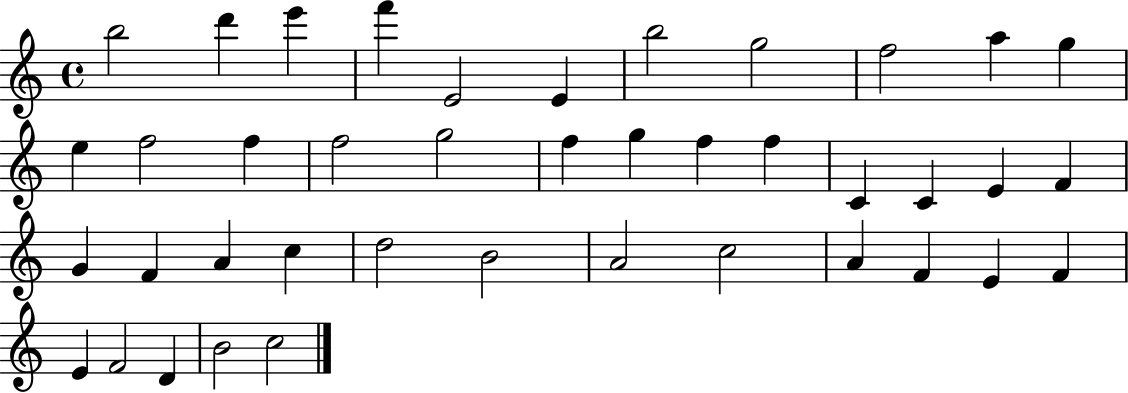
{
  \clef treble
  \time 4/4
  \defaultTimeSignature
  \key c \major
  b''2 d'''4 e'''4 | f'''4 e'2 e'4 | b''2 g''2 | f''2 a''4 g''4 | \break e''4 f''2 f''4 | f''2 g''2 | f''4 g''4 f''4 f''4 | c'4 c'4 e'4 f'4 | \break g'4 f'4 a'4 c''4 | d''2 b'2 | a'2 c''2 | a'4 f'4 e'4 f'4 | \break e'4 f'2 d'4 | b'2 c''2 | \bar "|."
}